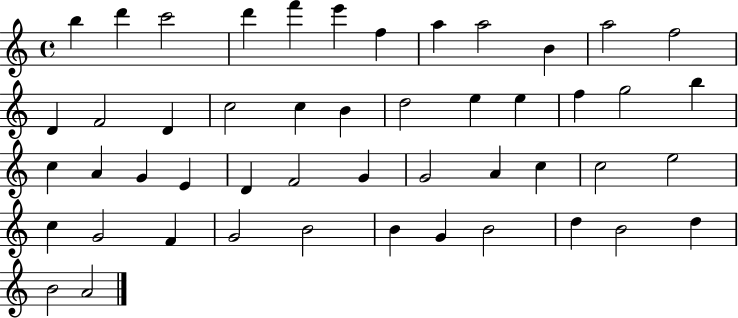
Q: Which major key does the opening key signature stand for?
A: C major